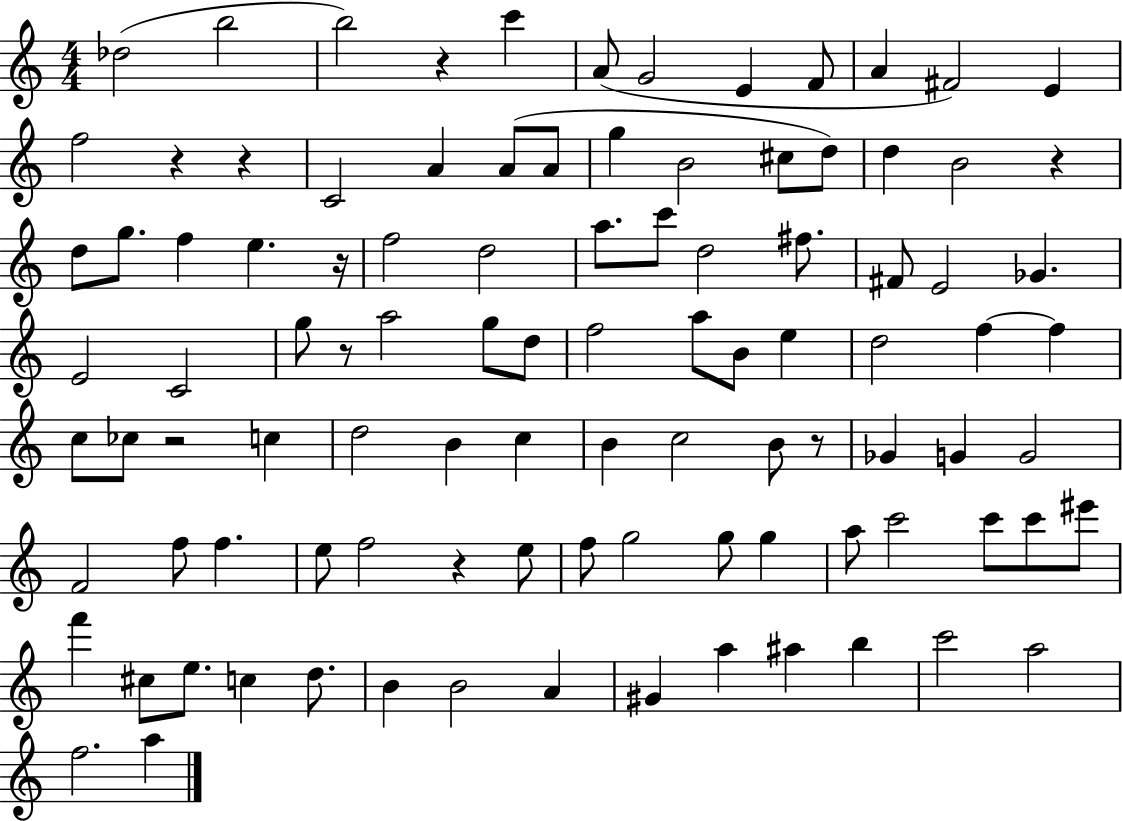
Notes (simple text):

Db5/h B5/h B5/h R/q C6/q A4/e G4/h E4/q F4/e A4/q F#4/h E4/q F5/h R/q R/q C4/h A4/q A4/e A4/e G5/q B4/h C#5/e D5/e D5/q B4/h R/q D5/e G5/e. F5/q E5/q. R/s F5/h D5/h A5/e. C6/e D5/h F#5/e. F#4/e E4/h Gb4/q. E4/h C4/h G5/e R/e A5/h G5/e D5/e F5/h A5/e B4/e E5/q D5/h F5/q F5/q C5/e Cb5/e R/h C5/q D5/h B4/q C5/q B4/q C5/h B4/e R/e Gb4/q G4/q G4/h F4/h F5/e F5/q. E5/e F5/h R/q E5/e F5/e G5/h G5/e G5/q A5/e C6/h C6/e C6/e E#6/e F6/q C#5/e E5/e. C5/q D5/e. B4/q B4/h A4/q G#4/q A5/q A#5/q B5/q C6/h A5/h F5/h. A5/q